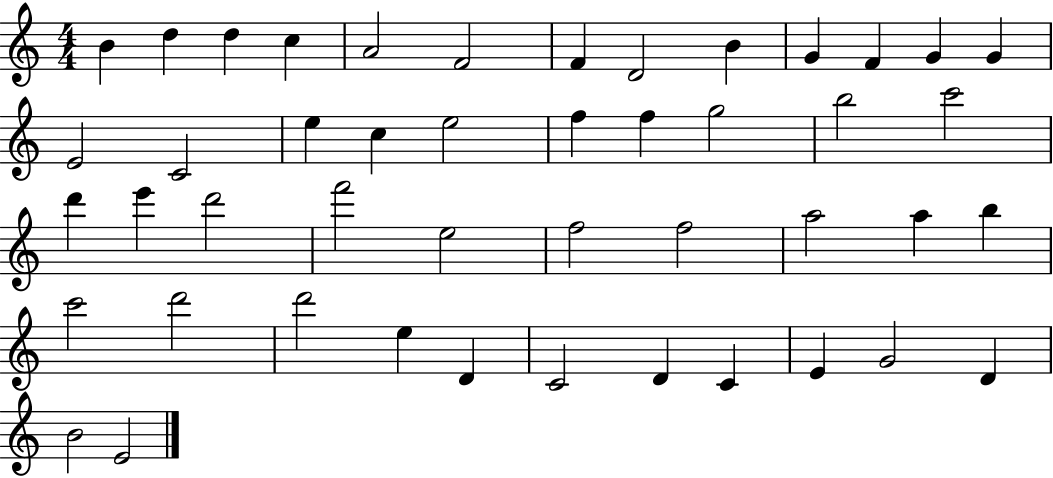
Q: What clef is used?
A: treble